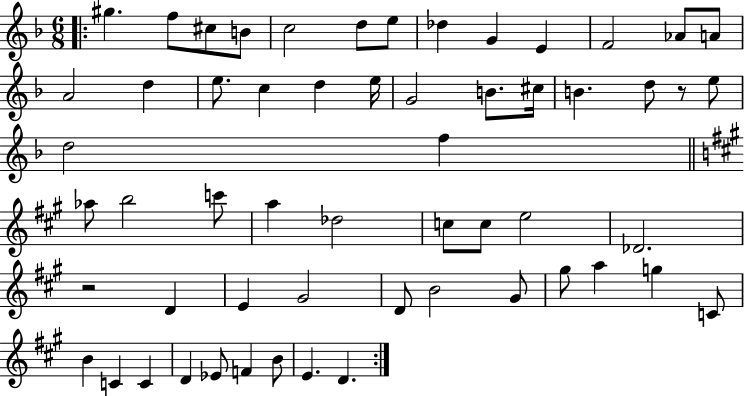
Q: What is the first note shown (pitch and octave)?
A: G#5